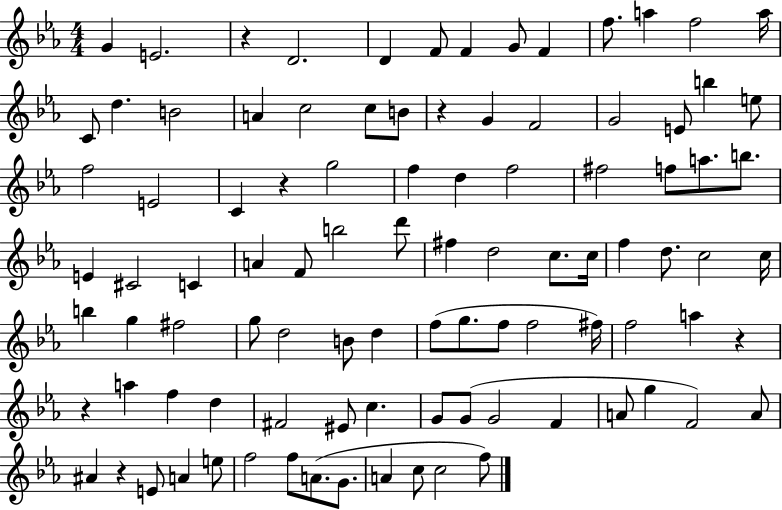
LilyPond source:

{
  \clef treble
  \numericTimeSignature
  \time 4/4
  \key ees \major
  g'4 e'2. | r4 d'2. | d'4 f'8 f'4 g'8 f'4 | f''8. a''4 f''2 a''16 | \break c'8 d''4. b'2 | a'4 c''2 c''8 b'8 | r4 g'4 f'2 | g'2 e'8 b''4 e''8 | \break f''2 e'2 | c'4 r4 g''2 | f''4 d''4 f''2 | fis''2 f''8 a''8. b''8. | \break e'4 cis'2 c'4 | a'4 f'8 b''2 d'''8 | fis''4 d''2 c''8. c''16 | f''4 d''8. c''2 c''16 | \break b''4 g''4 fis''2 | g''8 d''2 b'8 d''4 | f''8( g''8. f''8 f''2 fis''16) | f''2 a''4 r4 | \break r4 a''4 f''4 d''4 | fis'2 eis'8 c''4. | g'8 g'8( g'2 f'4 | a'8 g''4 f'2) a'8 | \break ais'4 r4 e'8 a'4 e''8 | f''2 f''8 a'8.( g'8. | a'4 c''8 c''2 f''8) | \bar "|."
}